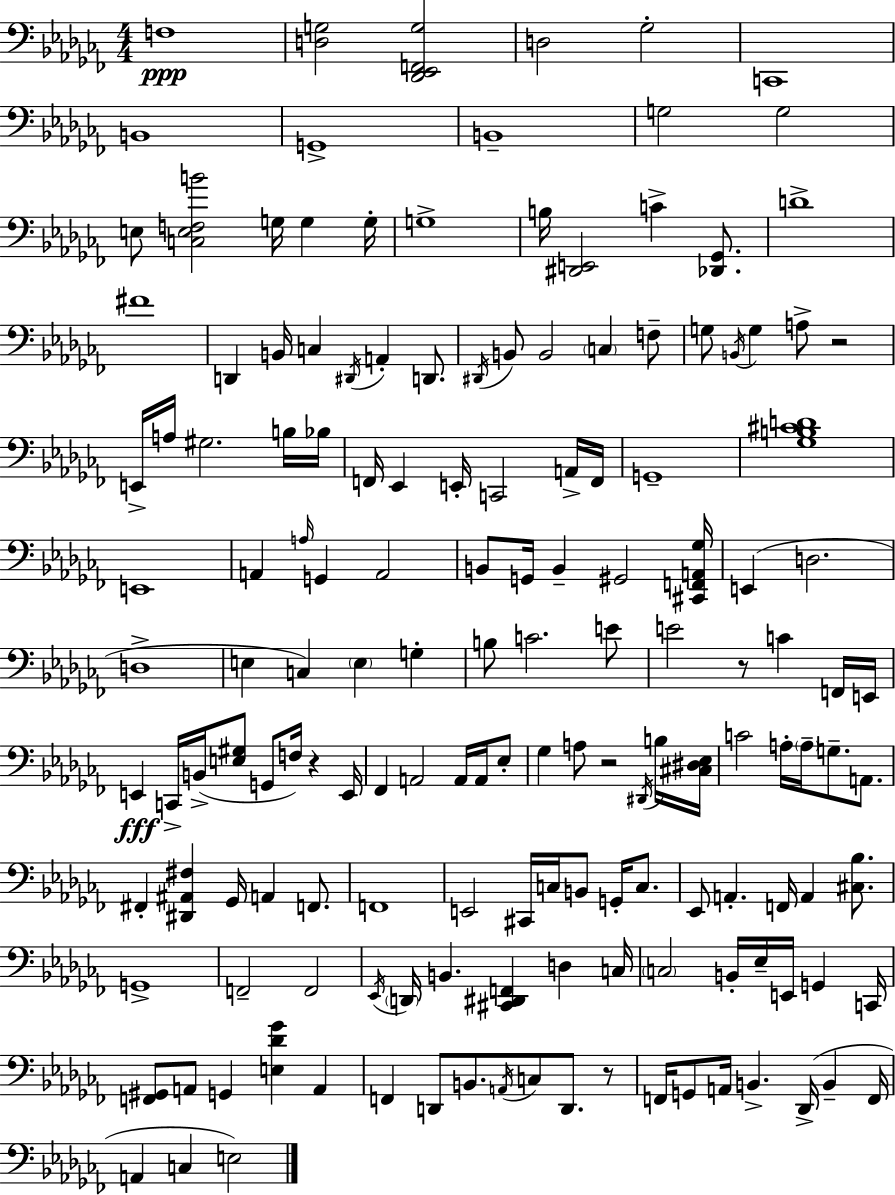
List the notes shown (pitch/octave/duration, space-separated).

F3/w [D3,G3]/h [Db2,Eb2,F2,G3]/h D3/h Gb3/h C2/w B2/w G2/w B2/w G3/h G3/h E3/e [C3,E3,F3,B4]/h G3/s G3/q G3/s G3/w B3/s [D#2,E2]/h C4/q [Db2,Gb2]/e. D4/w F#4/w D2/q B2/s C3/q {D#2/s} A2/q D2/e. {D#2/s} B2/e B2/h C3/q F3/e G3/e {B2/s} G3/q A3/e R/h E2/s A3/s G#3/h. B3/s Bb3/s F2/s Eb2/q E2/s C2/h A2/s F2/s G2/w [Gb3,B3,C#4,D4]/w E2/w A2/q {A3/s} G2/q A2/h B2/e G2/s B2/q G#2/h [C#2,F2,A2,Gb3]/s E2/q D3/h. D3/w E3/q C3/q E3/q G3/q B3/e C4/h. E4/e E4/h R/e C4/q F2/s E2/s E2/q C2/s B2/s [E3,G#3]/e G2/e F3/s R/q E2/s Fb2/q A2/h A2/s A2/s Eb3/e Gb3/q A3/e R/h {D#2/s} B3/s [C#3,D#3,Eb3]/s C4/h A3/s A3/s G3/e. A2/e. F#2/q [D#2,A#2,F#3]/q Gb2/s A2/q F2/e. F2/w E2/h C#2/s C3/s B2/e G2/s C3/e. Eb2/e A2/q. F2/s A2/q [C#3,Bb3]/e. G2/w F2/h F2/h {Eb2/s} D2/s B2/q. [C#2,D#2,F2]/q D3/q C3/s C3/h B2/s Eb3/s E2/s G2/q C2/s [F2,G#2]/e A2/e G2/q [E3,Db4,Gb4]/q A2/q F2/q D2/e B2/e. {A2/s} C3/e D2/e. R/e F2/s G2/e A2/s B2/q. Db2/s B2/q F2/s A2/q C3/q E3/h